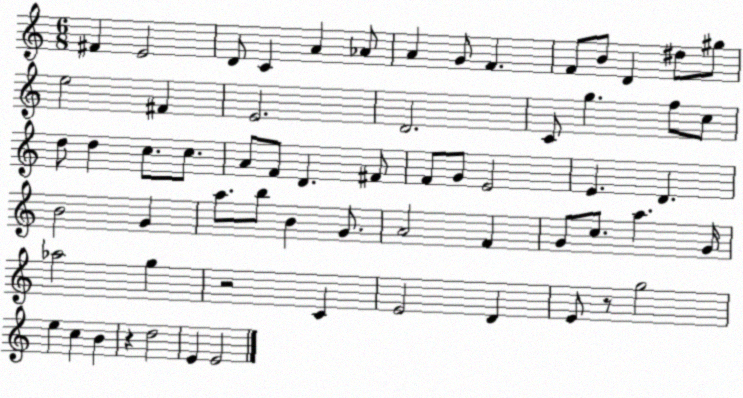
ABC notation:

X:1
T:
M:6/8
L:1/8
K:C
^F2 E4 | D C2 A2 _A | A2 G F3 | F B D2 ^d ^g |
e4 ^F2 | E6 | D6 | C g3 f c |
d d2 c3/2 c3/2 | A F D3 ^F | F G E4 | E3 D3 |
B4 G2 | a3/2 b B2 G3/2 | A4 F2 | G c3/2 a3 G/2 |
_a4 g2 | z4 C2 | E4 D2 | E z g4 |
e2 c2 B2 | z2 d4 | E2 E4 |]